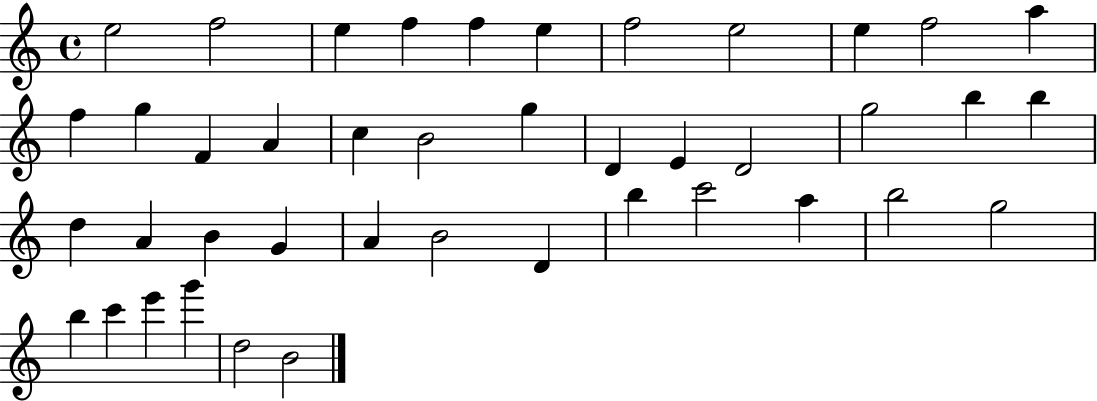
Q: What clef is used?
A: treble